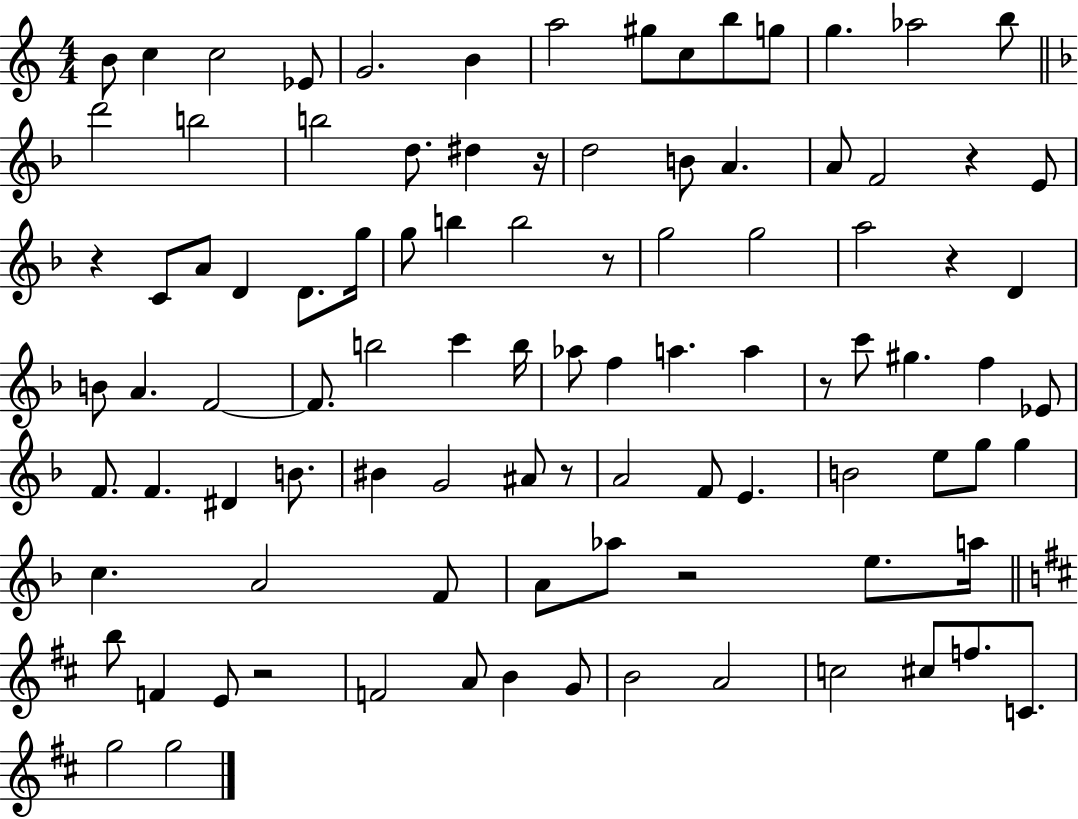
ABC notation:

X:1
T:
M:4/4
L:1/8
K:C
B c2 c4 _E | G6 B2 | a4 ^g c b =g | g3 _a4 b ||
K:F
d'4 =b4 | =b4 d3/2 ^d2 z/2 | d4 =B A3 | A F4 z2 E |
z2 C A D2 D3/2 g/2 | g =b2 =b4 z | g4 g4 | a4 z2 D2 |
=B A3 F4- | F3/2 =b4 c'2 =b/2 | _a f2 =a3 =a2 | z c' ^g3 f2 _E |
F3/2 F3 ^D2 =B3/2 | ^B2 G4 ^A z | A4 F E3 | =B4 e g g2 |
c3 A4 F | A _a z4 e3/2 =a/2 ||
K:D
b =F2 E z4 | =F4 A B2 G | B4 A4 | =c4 ^c =f3/2 =C3/2 |
g4 g4 |]